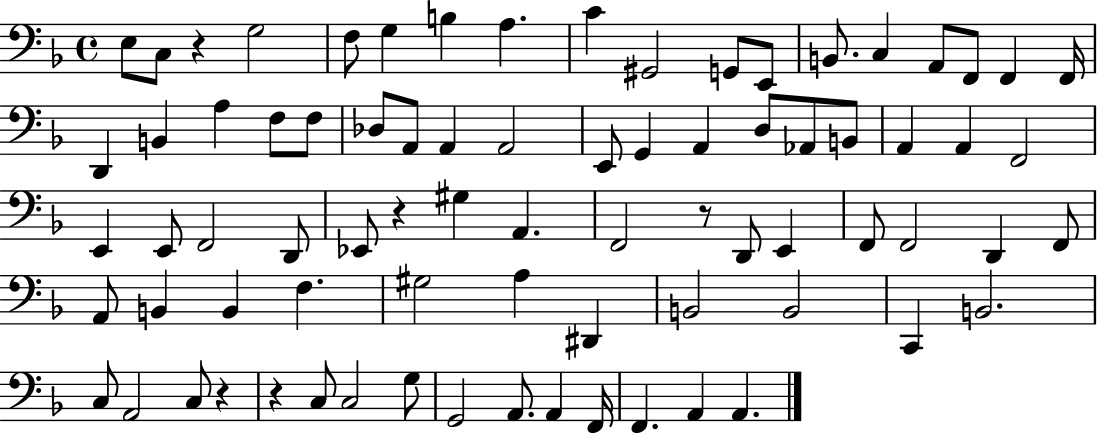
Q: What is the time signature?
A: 4/4